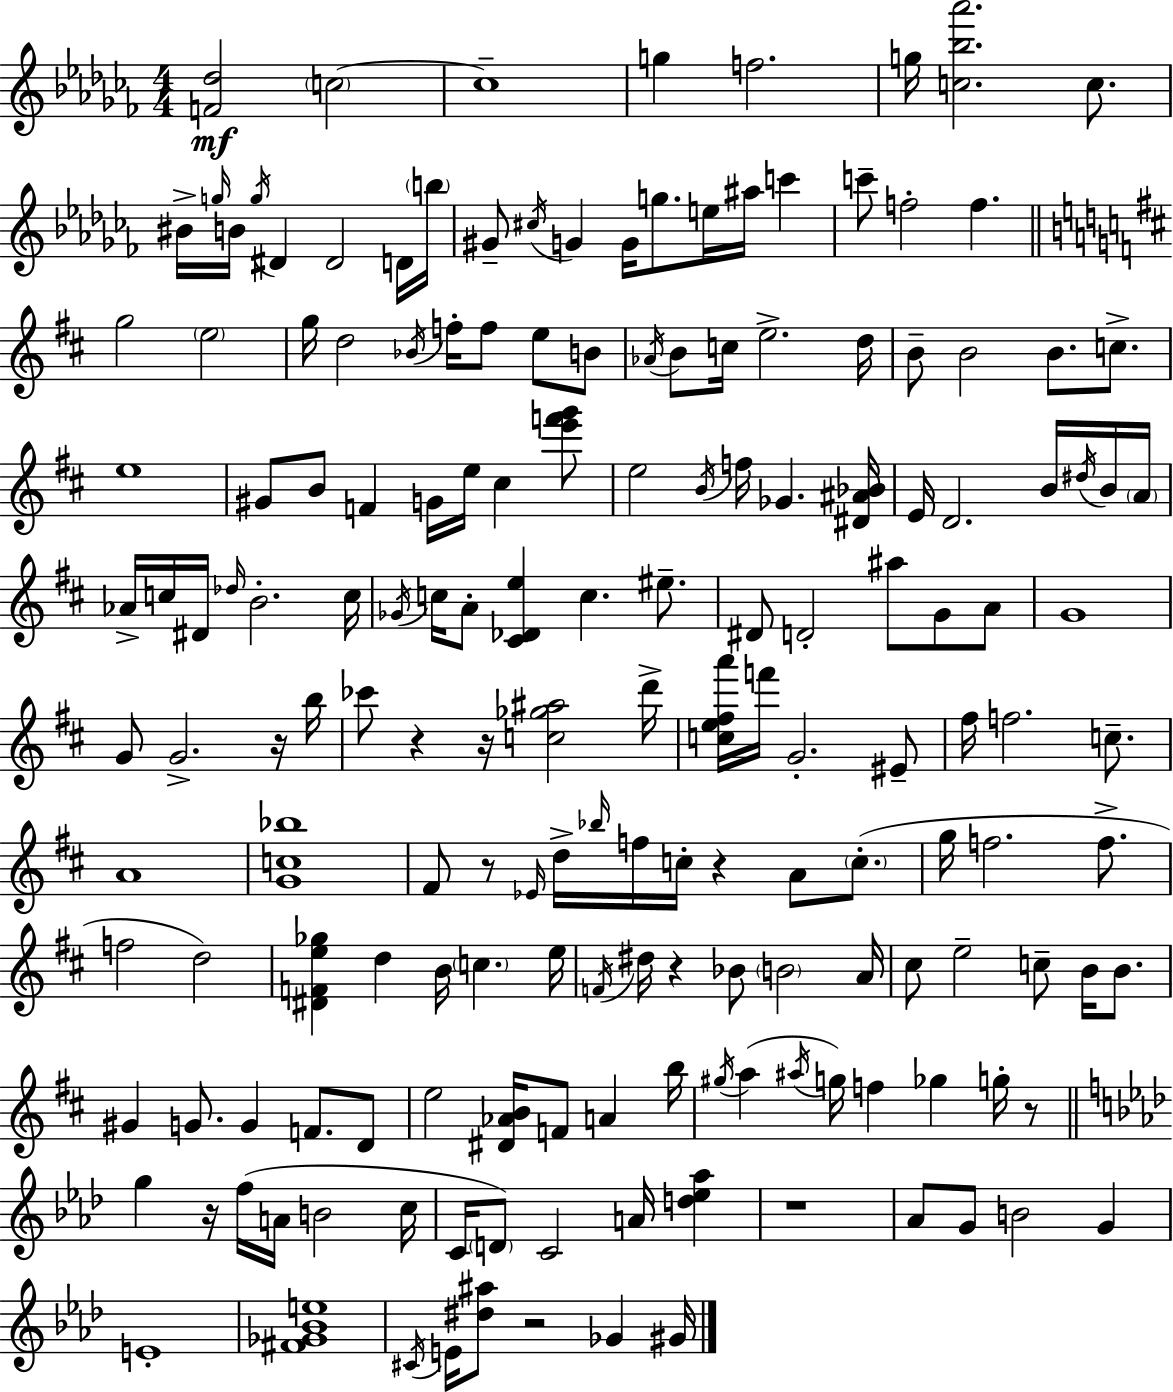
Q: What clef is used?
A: treble